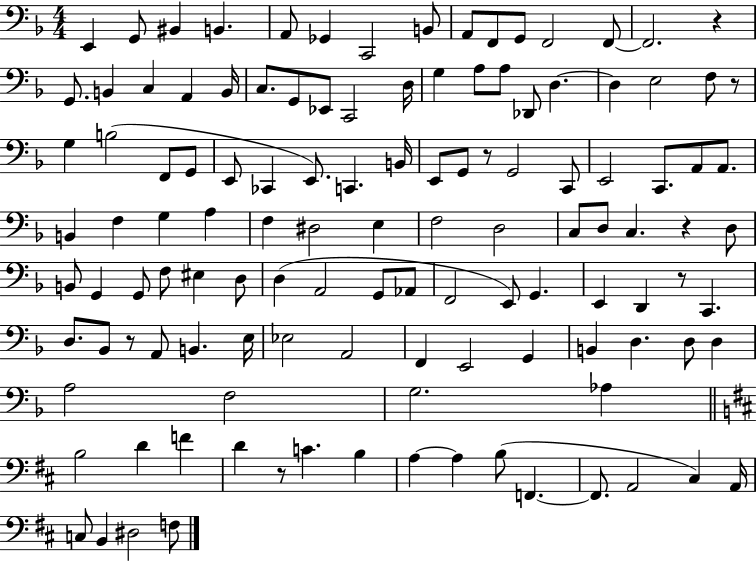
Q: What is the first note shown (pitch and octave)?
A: E2